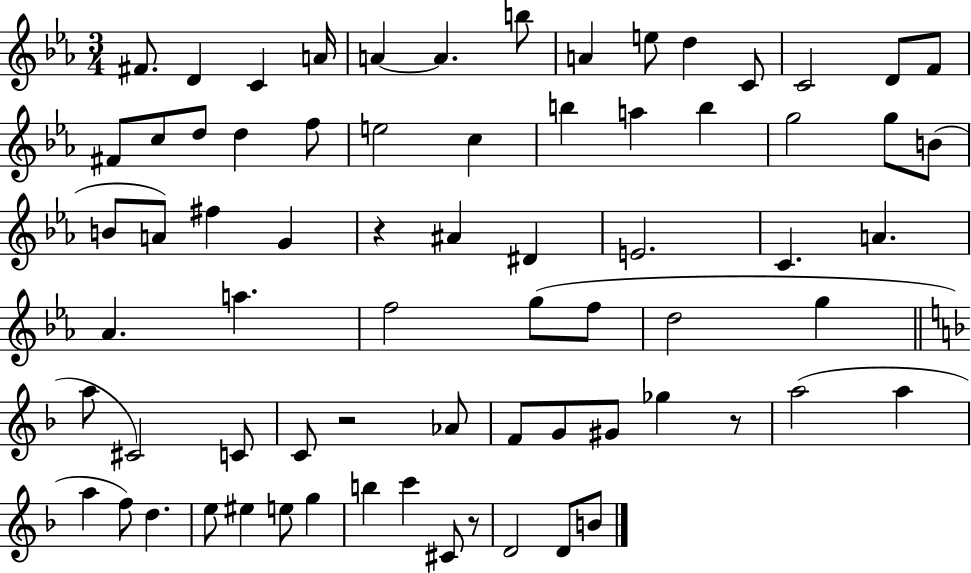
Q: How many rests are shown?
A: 4